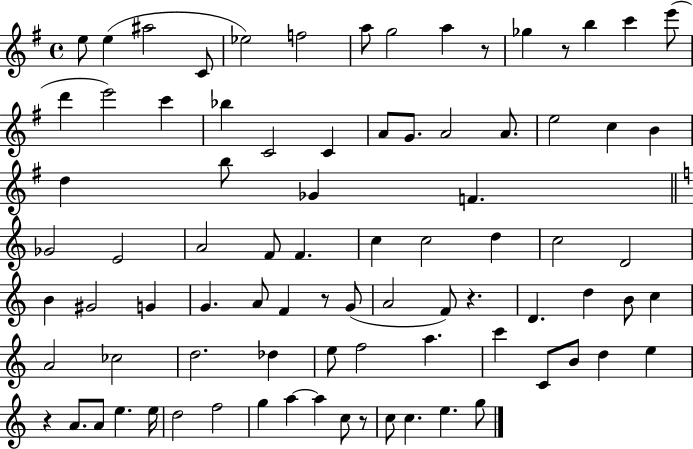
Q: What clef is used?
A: treble